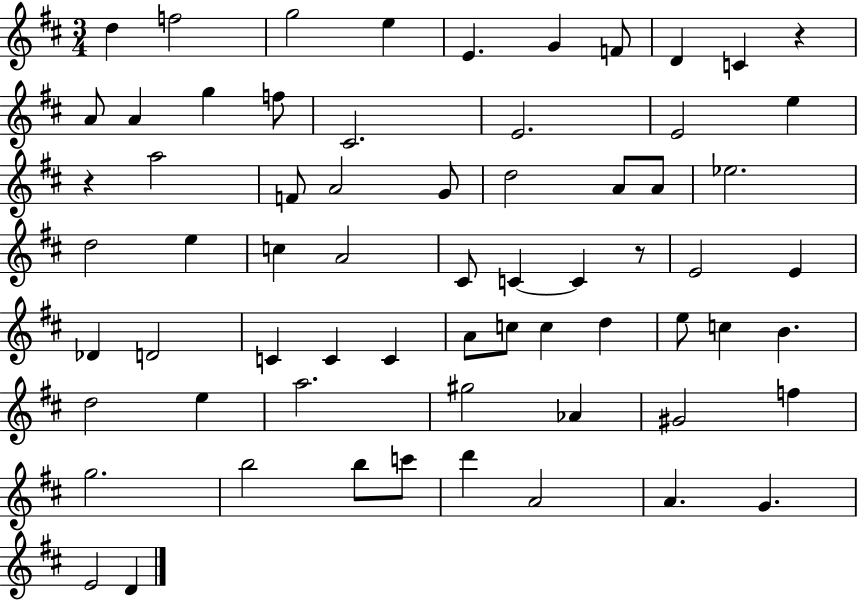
X:1
T:
M:3/4
L:1/8
K:D
d2 =f4 | g4 e2 | E3 G2 =F | D2 =C2 z2 |
A A2 g2 =f | C6 | E6 | E4 e2 |
z2 a4 | =F A4 G | d4 A A | _e6 |
d4 e2 | =c2 A4 | C =C2- =C2 z | E4 E2 |
_D2 =D4 | =C2 =C2 =C2 | A =c =c2 d2 | e =c2 B3 |
d4 e2 | a6 | ^g4 _A2 | ^G4 =f2 |
g6 | b4 b =c' | d'2 A4 | A3 G3 |
E4 D2 |]